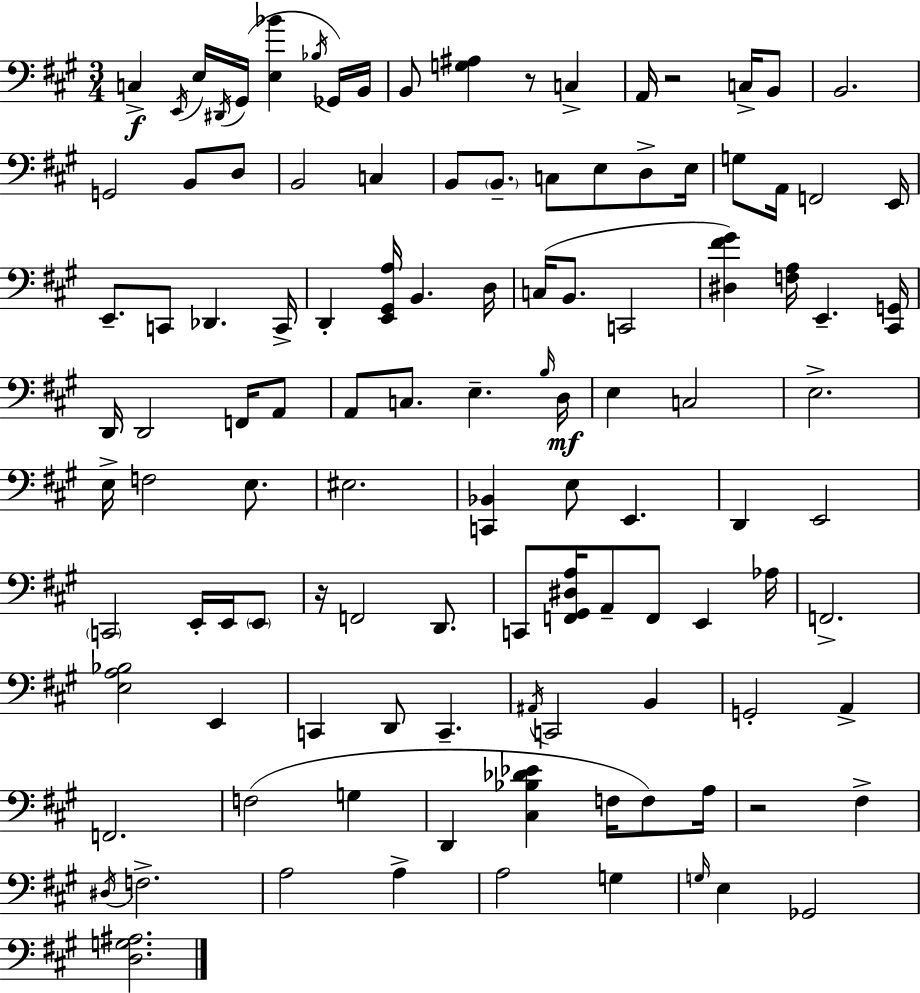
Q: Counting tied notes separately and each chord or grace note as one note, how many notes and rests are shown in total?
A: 113